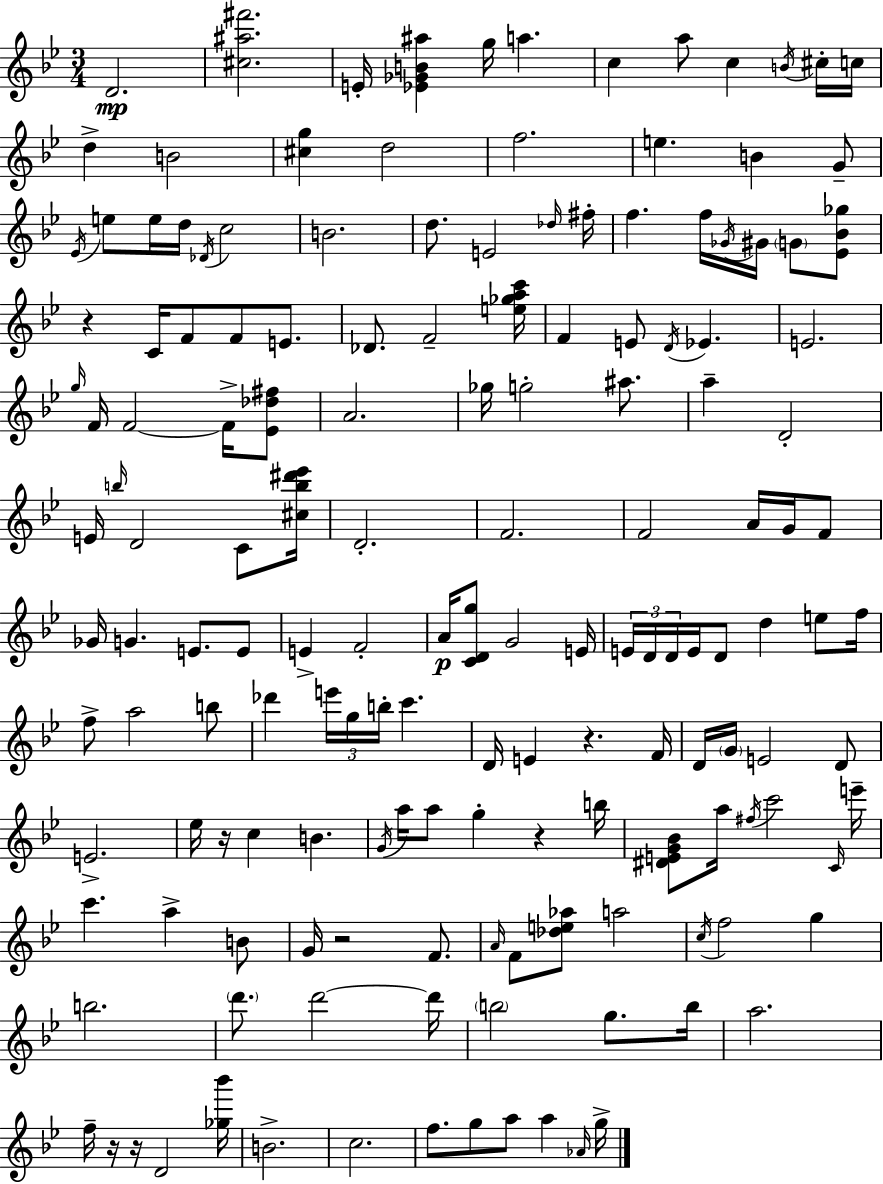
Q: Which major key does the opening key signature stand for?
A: Bb major